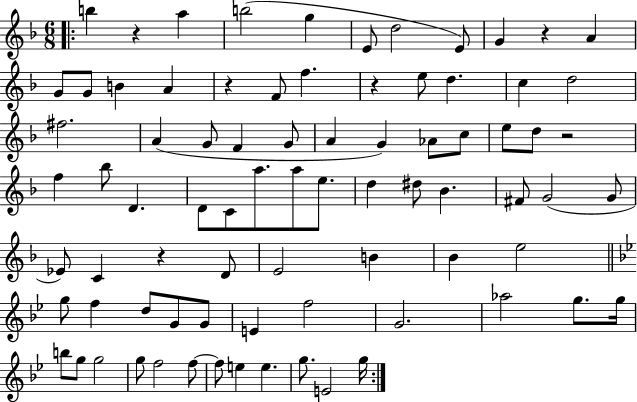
B5/q R/q A5/q B5/h G5/q E4/e D5/h E4/e G4/q R/q A4/q G4/e G4/e B4/q A4/q R/q F4/e F5/q. R/q E5/e D5/q. C5/q D5/h F#5/h. A4/q G4/e F4/q G4/e A4/q G4/q Ab4/e C5/e E5/e D5/e R/h F5/q Bb5/e D4/q. D4/e C4/e A5/e. A5/e E5/e. D5/q D#5/e Bb4/q. F#4/e G4/h G4/e Eb4/e C4/q R/q D4/e E4/h B4/q Bb4/q E5/h G5/e F5/q D5/e G4/e G4/e E4/q F5/h G4/h. Ab5/h G5/e. G5/s B5/e G5/e G5/h G5/e F5/h F5/e F5/e E5/q E5/q. G5/e. E4/h G5/s